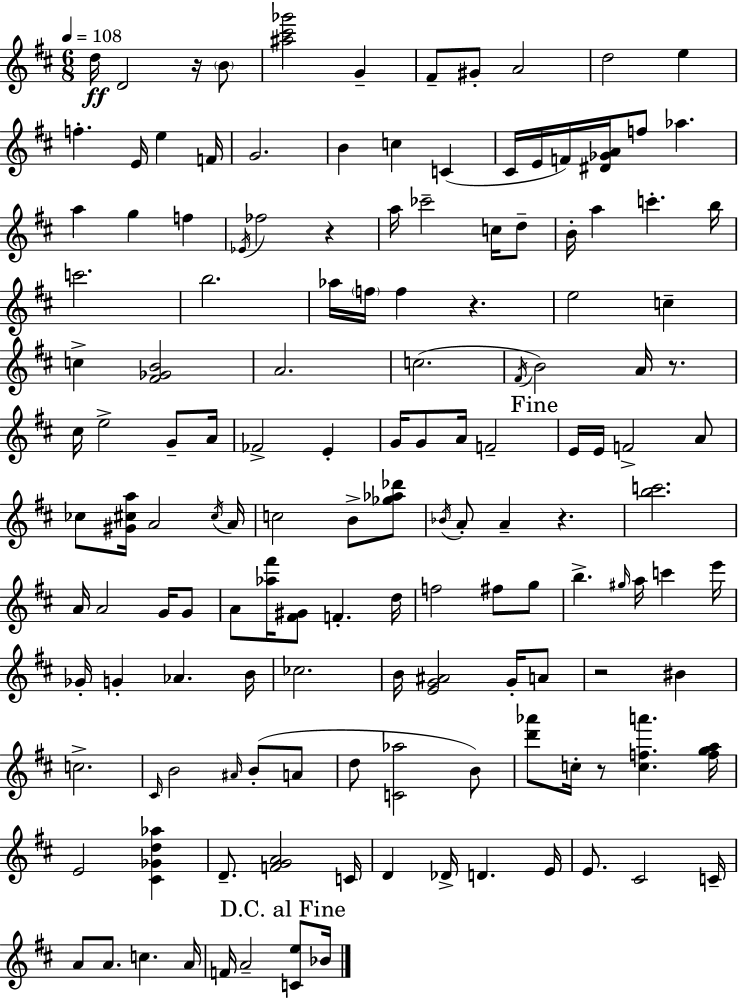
{
  \clef treble
  \numericTimeSignature
  \time 6/8
  \key d \major
  \tempo 4 = 108
  d''16\ff d'2 r16 \parenthesize b'8 | <ais'' cis''' ges'''>2 g'4-- | fis'8-- gis'8-. a'2 | d''2 e''4 | \break f''4.-. e'16 e''4 f'16 | g'2. | b'4 c''4 c'4( | cis'16 e'16 f'16) <dis' ges' a'>16 f''8 aes''4. | \break a''4 g''4 f''4 | \acciaccatura { ees'16 } fes''2 r4 | a''16 ces'''2-- c''16 d''8-- | b'16-. a''4 c'''4.-. b''16 | \break c'''2. | b''2. | aes''16 \parenthesize f''16 f''4 r4. | e''2 c''4-- | \break c''4-> <fis' ges' b'>2 | a'2. | c''2.( | \acciaccatura { fis'16 } b'2) a'16 r8. | \break cis''16 e''2-> g'8-- a'16 | fes'2-> e'4-. | g'16 g'8 a'16 f'2-- | \once \override Score.RehearsalMark.break-visibility = #begin-of-line-invisible \once \override Score.RehearsalMark.self-alignment-X = #RIGHT \mark "Fine" e'16 e'16 f'2-> a'8 | \break ces''8 <gis' cis'' a''>16 a'2 \acciaccatura { cis''16 } a'16 | c''2 b'8-> <ges'' aes'' des'''>8 | \acciaccatura { bes'16 } a'8-. a'4-- r4. | <b'' c'''>2. | \break a'16 a'2 g'16 g'8 | a'8 <aes'' fis'''>16 <fis' gis'>8 f'4.-. d''16 | f''2 fis''8 g''8 | b''4.-> \grace { gis''16 } a''16 c'''4 e'''16 | \break ges'16-. g'4-. aes'4. b'16 | ces''2. | b'16 <e' g' ais'>2 g'16-. a'8 | r2 bis'4 | \break c''2.-> | \grace { cis'16 } b'2 \grace { ais'16 } b'8-.( a'8 | d''8 <c' aes''>2 b'8) | <d''' aes'''>8 c''16-. r8 <c'' f'' a'''>4. <f'' g'' a''>16 | \break e'2 <cis' ges' d'' aes''>4 | d'8.-- <f' g' a'>2 c'16 | d'4 des'16-> d'4. e'16 | e'8. cis'2 c'16-- | \break a'8 a'8. c''4. a'16 | f'16 a'2-- <c' e''>8 bes'16 | \once \override Score.RehearsalMark.break-visibility = #begin-of-line-invisible \once \override Score.RehearsalMark.self-alignment-X = #RIGHT \mark "D.C. al Fine" \bar "|."
}